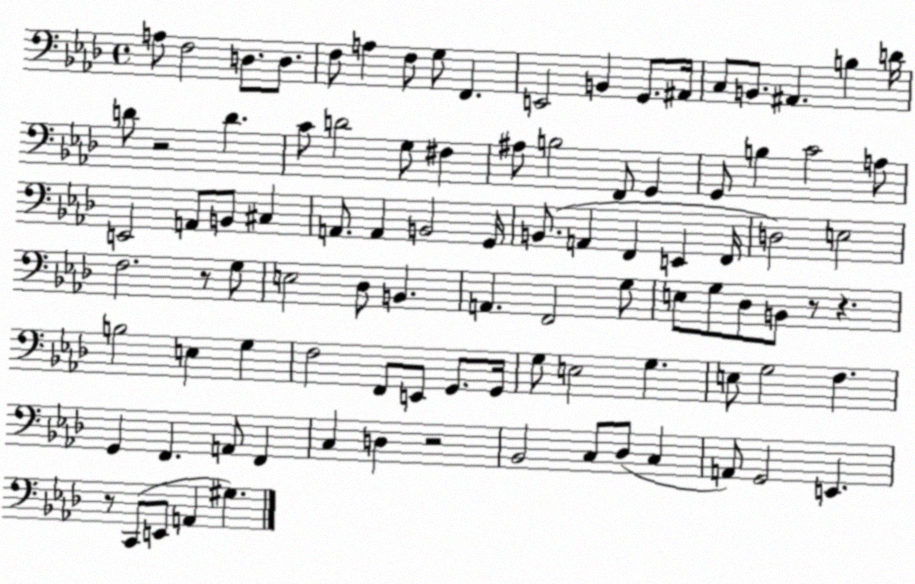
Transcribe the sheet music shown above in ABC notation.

X:1
T:
M:C
L:1/8
K:Ab clef=bass
=A, F,4 =D,3/2 =D,3/2 | F, =A,2 F, G, F,,3 | =E,,4 =B,,2 G,,3/2 ^A,,/2 | C, =B,,3/2 ^A,,3 =B,2 =D/2 |
=D z4 =D3 | C =D4 G, ^F,2 | ^A, =B,4 F,, G,,2 | G,, =B,2 C4 =A, |
=E,,4 =A,, =B,, ^C,2 | =A,,3/2 =A,,2 =B,,4 G,,/2 | (=B,,3/2 =A,,2 F,,2 =E,,2 F,,/2 | =D,4) =E,4 |
F,6 z G, | =E,4 D, =B,,3 | =A,,3 F,,4 G, | =E, G, D, =B,, z z3 |
=B,4 =E,2 G,2 | F,4 F,, =E,, G,,3/2 G,,/2 | G, =E,4 G,3 | =E, G,4 F,3 |
G,,2 F,,3 =A,, F,,2 | C,2 =D,2 z4 | B,,4 C, (D, C,2 | =A,,) G,,4 =E,,3 |
z (C,, =E,, =A,,2 ^G,3) |]